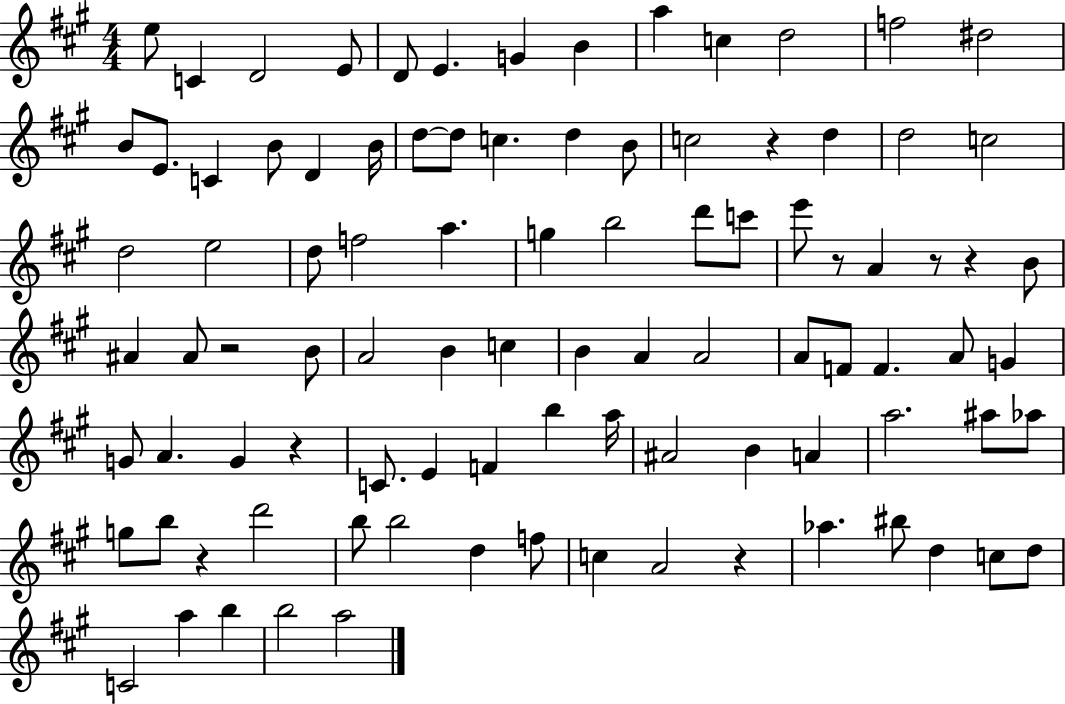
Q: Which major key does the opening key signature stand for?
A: A major